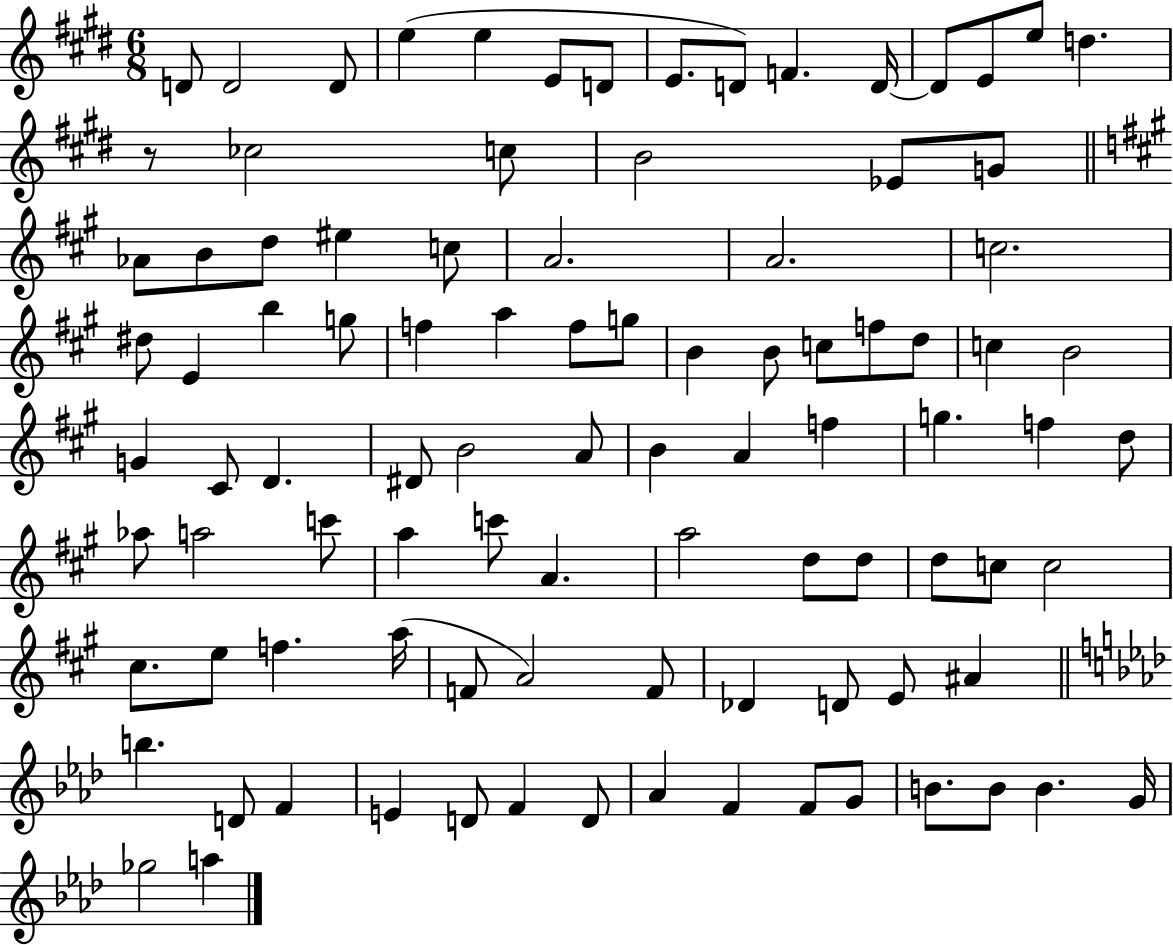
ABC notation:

X:1
T:
M:6/8
L:1/8
K:E
=D =D4 =D | (e2 e2 E =D | E3/2 =D) =F3 =D/2- | =D E e =d3 |
z _c4 =c | B4 _E =G ||
K:A
_A B d ^e2 =c | A6 | A6 | =c6 |
^d E2 b2 =g | =f2 a2 =f =g | B2 B =c =f d | =c2 B4 |
=G2 C D3 | ^D B4 A | B2 A2 =f2 | =g3 =f2 d |
_a =a4 =c' | a2 =c' A3 | a4 d d | d =c =c4 |
c3/2 e =f3 (a/2 | =F A4) =F | _D2 =D E ^A2 ||
K:Ab
=b3 =D F2 | =E2 =D F2 =D | A2 F2 F G | =B3/2 =B =B3 G/2 |
_g4 =a2 |]